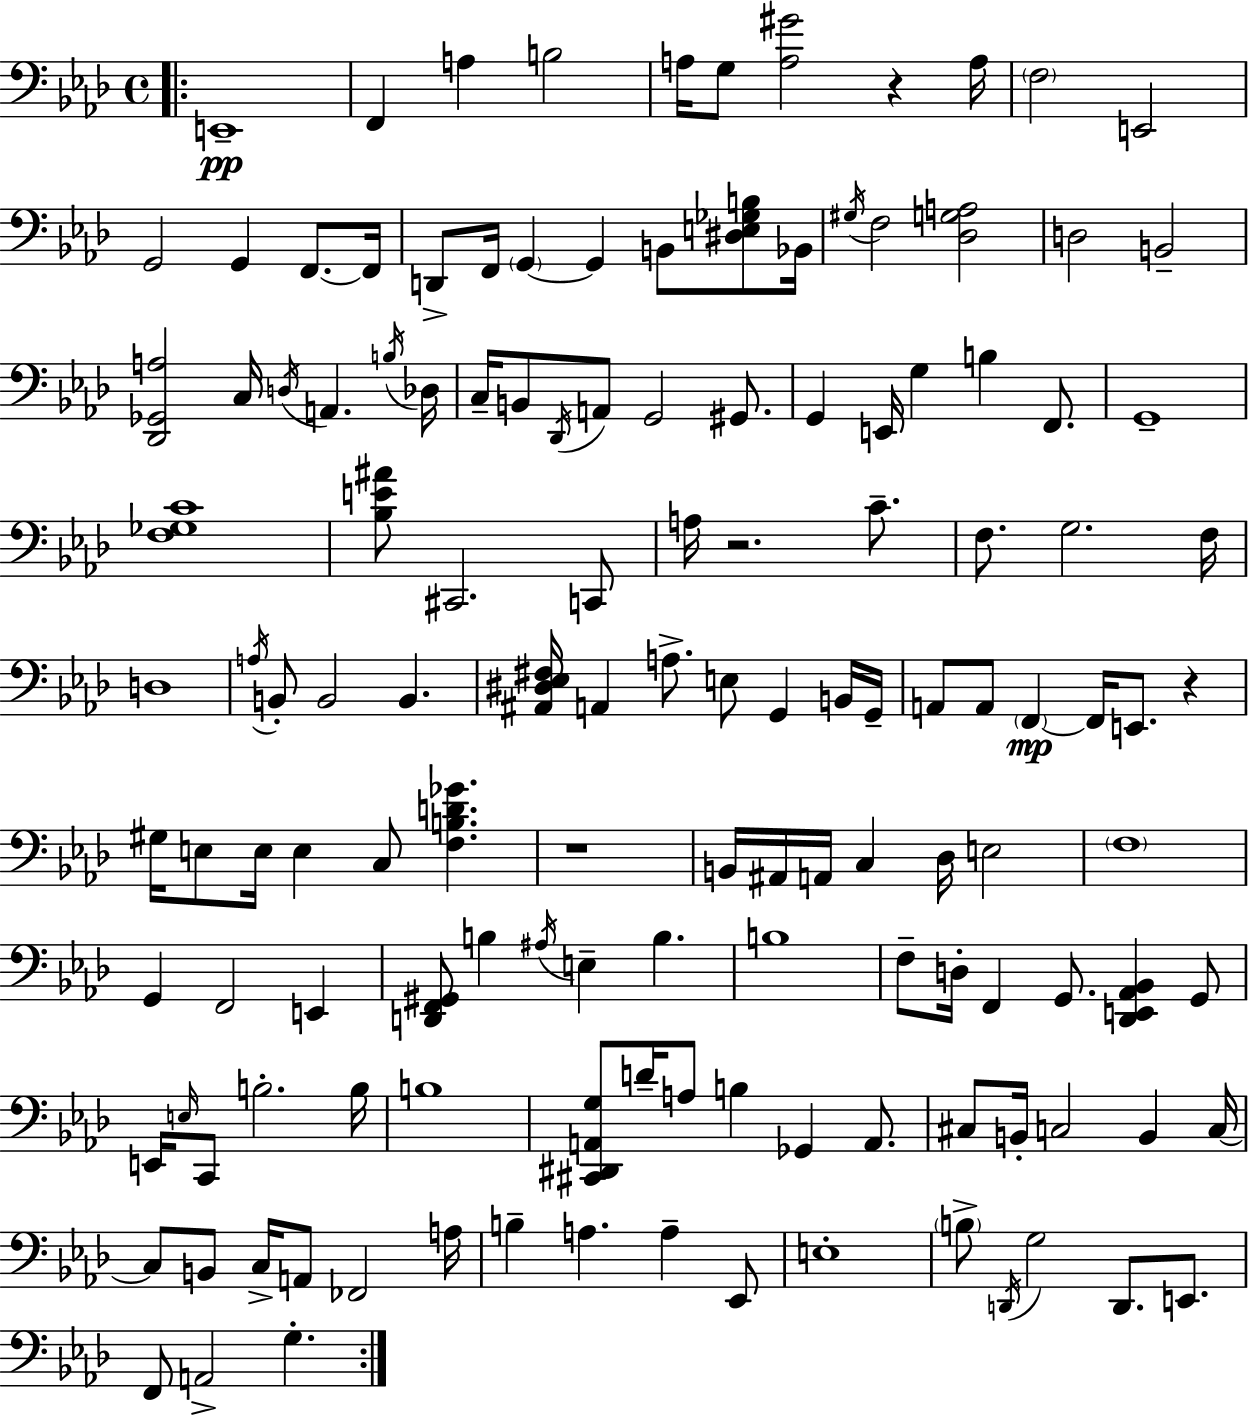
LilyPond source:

{
  \clef bass
  \time 4/4
  \defaultTimeSignature
  \key aes \major
  \repeat volta 2 { \bar ".|:" e,1--\pp | f,4 a4 b2 | a16 g8 <a gis'>2 r4 a16 | \parenthesize f2 e,2 | \break g,2 g,4 f,8.~ f,16 | d,8-> f,16 \parenthesize g,4~ g,4 b,8 <dis e ges b>8 bes,16 | \acciaccatura { gis16 } f2 <des g a>2 | d2 b,2-- | \break <des, ges, a>2 c16 \acciaccatura { d16 } a,4. \acciaccatura { b16 } des16 | c16-- b,8 \acciaccatura { des,16 } a,8 g,2 gis,8. | g,4 e,16 g4 b4 f,8. | g,1-- | \break <f ges c'>1 | <bes e' ais'>8 cis,2. c,8 | a16 r2. c'8.-- | f8. g2. f16 | \break d1 | \acciaccatura { a16 } b,8-. b,2 b,4. | <ais, dis ees fis>16 a,4 a8.-> e8 g,4 b,16 g,16-- | a,8 a,8 \parenthesize f,4~\mp f,16 e,8. r4 | \break gis16 e8 e16 e4 c8 <f b d' ges'>4. | r1 | b,16 ais,16 a,16 c4 des16 e2 | \parenthesize f1 | \break g,4 f,2 e,4 | <d, f, gis,>8 b4 \acciaccatura { ais16 } e4-- b4. | b1 | f8-- d16-. f,4 g,8. <des, e, aes, bes,>4 g,8 | \break e,16 \grace { e16 } c,8 b2.-. b16 | b1 | <cis, dis, a, g>8 d'16-- a8 b4 ges,4 a,8. | cis8 b,16-. c2 b,4 c16~ | \break c8 b,8 c16-> a,8 fes,2 a16 | b4-- a4. a4-- ees,8 | e1-. | \parenthesize b8-> \acciaccatura { d,16 } g2 d,8. e,8. | \break f,8 a,2-> g4.-. | }
}